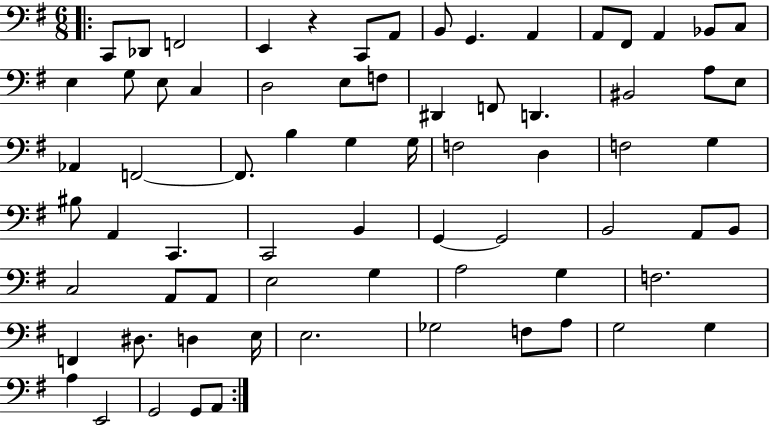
C2/e Db2/e F2/h E2/q R/q C2/e A2/e B2/e G2/q. A2/q A2/e F#2/e A2/q Bb2/e C3/e E3/q G3/e E3/e C3/q D3/h E3/e F3/e D#2/q F2/e D2/q. B#2/h A3/e E3/e Ab2/q F2/h F2/e. B3/q G3/q G3/s F3/h D3/q F3/h G3/q B#3/e A2/q C2/q. C2/h B2/q G2/q G2/h B2/h A2/e B2/e C3/h A2/e A2/e E3/h G3/q A3/h G3/q F3/h. F2/q D#3/e. D3/q E3/s E3/h. Gb3/h F3/e A3/e G3/h G3/q A3/q E2/h G2/h G2/e A2/e